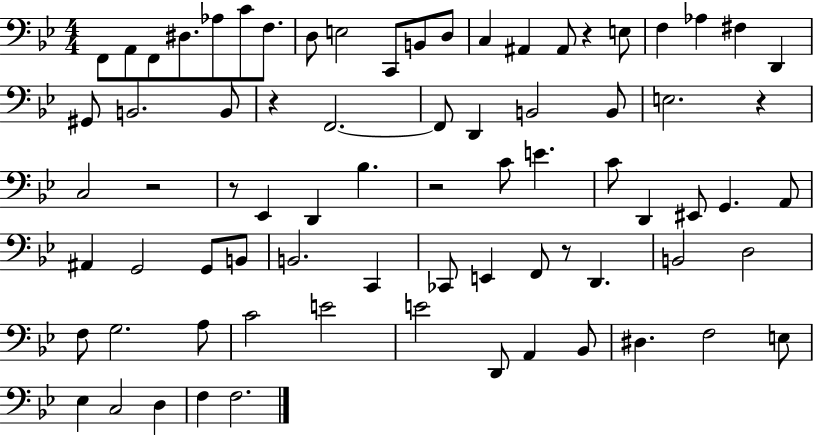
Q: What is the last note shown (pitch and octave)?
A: F3